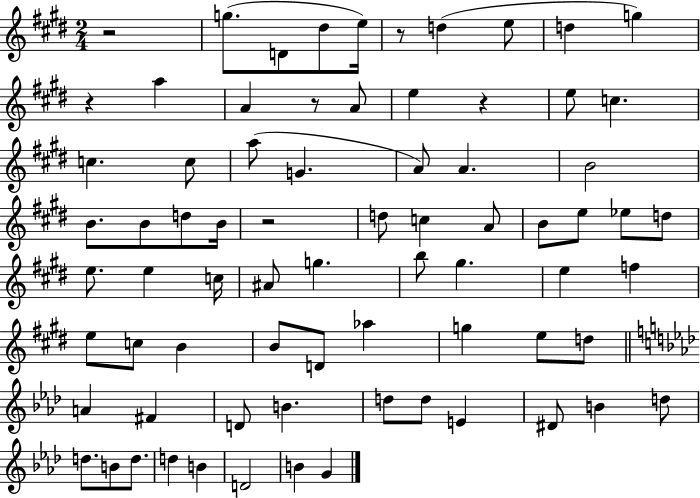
R/h G5/e. D4/e D#5/e E5/s R/e D5/q E5/e D5/q G5/q R/q A5/q A4/q R/e A4/e E5/q R/q E5/e C5/q. C5/q. C5/e A5/e G4/q. A4/e A4/q. B4/h B4/e. B4/e D5/e B4/s R/h D5/e C5/q A4/e B4/e E5/e Eb5/e D5/e E5/e. E5/q C5/s A#4/e G5/q. B5/e G#5/q. E5/q F5/q E5/e C5/e B4/q B4/e D4/e Ab5/q G5/q E5/e D5/e A4/q F#4/q D4/e B4/q. D5/e D5/e E4/q D#4/e B4/q D5/e D5/e. B4/e D5/e. D5/q B4/q D4/h B4/q G4/q